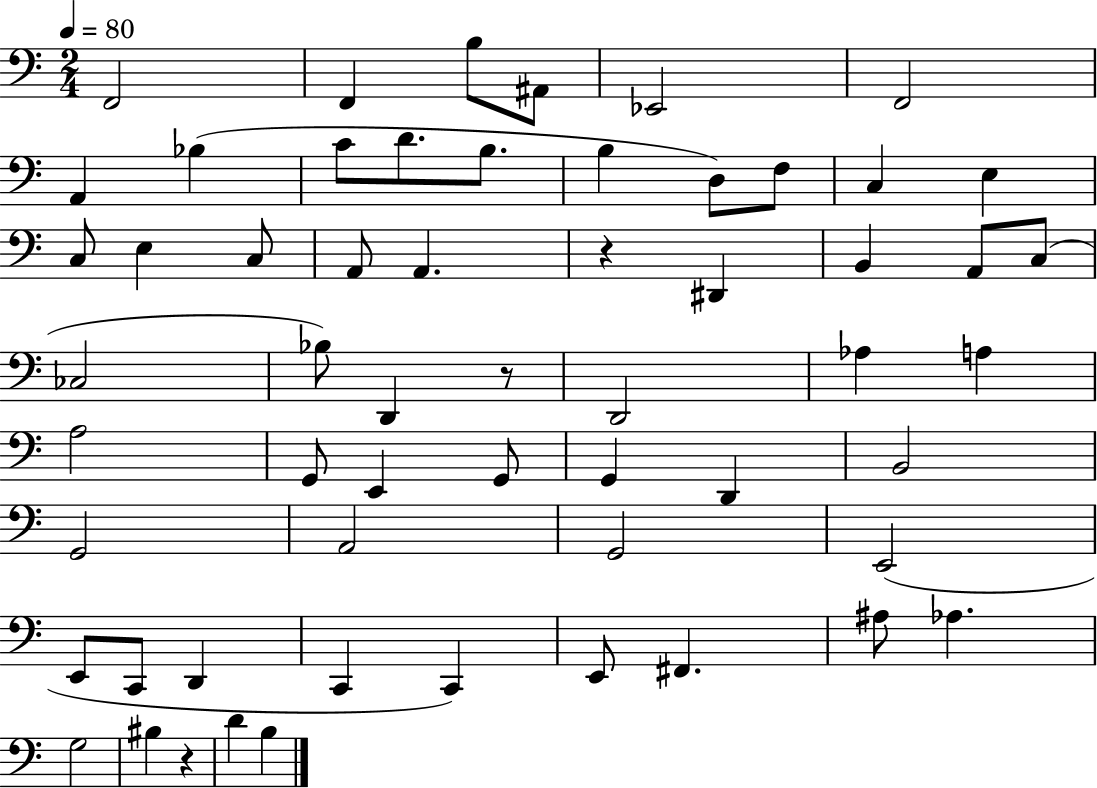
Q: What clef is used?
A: bass